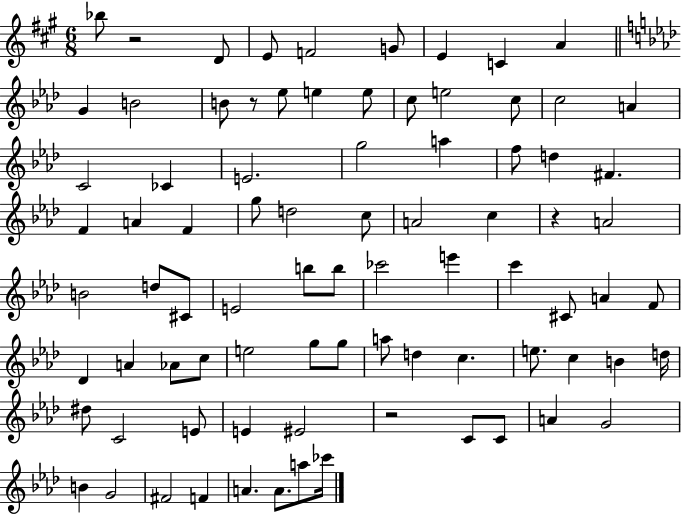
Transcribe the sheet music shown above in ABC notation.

X:1
T:
M:6/8
L:1/8
K:A
_b z4 D | E =F4 =G | E2 =C2 A2 ||
K:Ab
G2 =B4 | =B z e =e2 =e | c =e4 c | c4 =A2 |
C4 _C2 | =E6 | g4 =a2 | f =d2 ^F3 |
F2 =A2 F2 | g =d4 c | =A4 c2 | z2 =A4 |
=B4 =d ^C | =E4 =b =b | _c'4 =e'2 | c'2 ^C =A2 F |
D2 =A2 _A c | =e4 g g | =a =d2 c3 | =e3/2 c2 =B2 =d/2 |
^d C4 =E | =E2 ^E4 | z4 C C | =A2 G4 |
=B2 G4 | ^F4 =F2 | =A3 =A3/2 =a _c'/2 |]